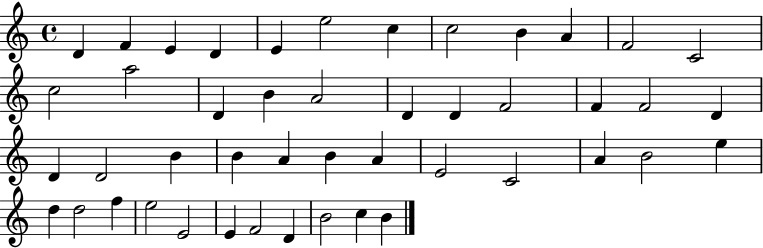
{
  \clef treble
  \time 4/4
  \defaultTimeSignature
  \key c \major
  d'4 f'4 e'4 d'4 | e'4 e''2 c''4 | c''2 b'4 a'4 | f'2 c'2 | \break c''2 a''2 | d'4 b'4 a'2 | d'4 d'4 f'2 | f'4 f'2 d'4 | \break d'4 d'2 b'4 | b'4 a'4 b'4 a'4 | e'2 c'2 | a'4 b'2 e''4 | \break d''4 d''2 f''4 | e''2 e'2 | e'4 f'2 d'4 | b'2 c''4 b'4 | \break \bar "|."
}